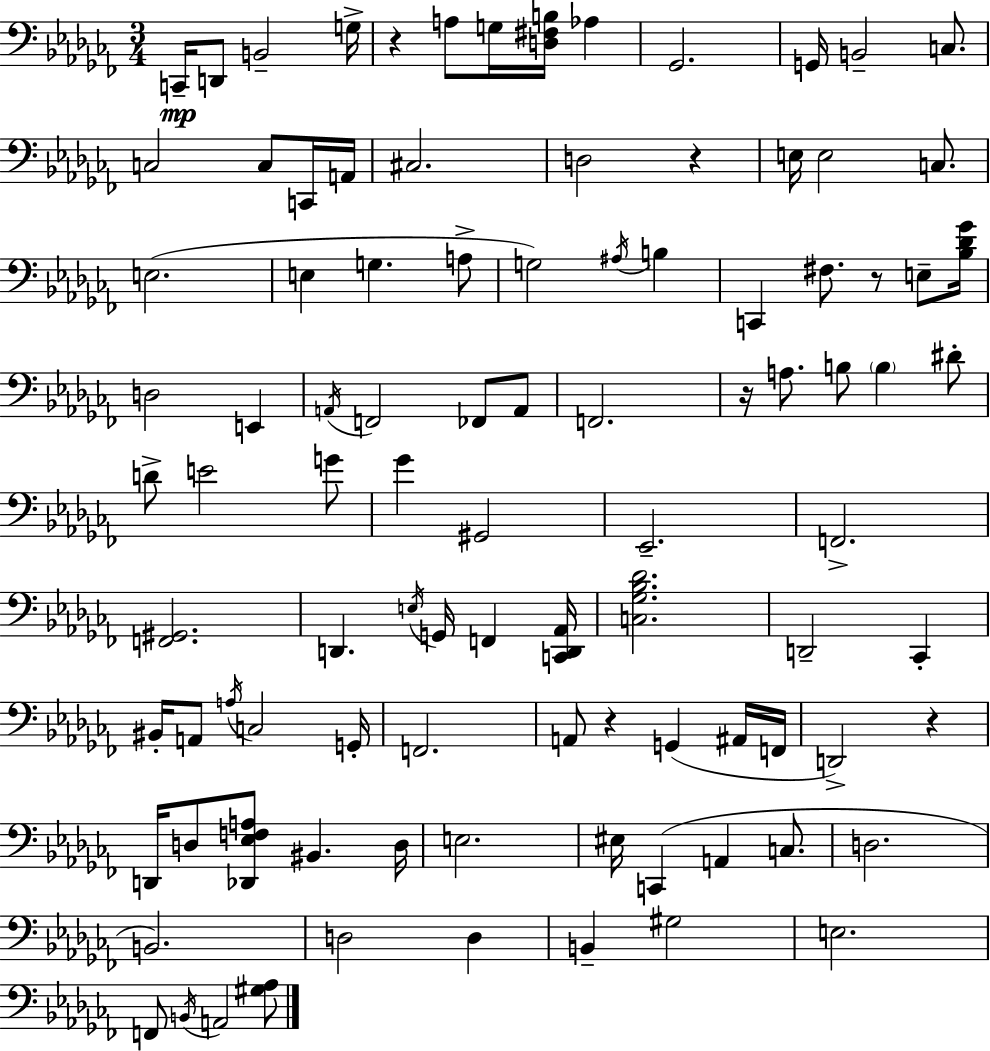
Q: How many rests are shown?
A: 6